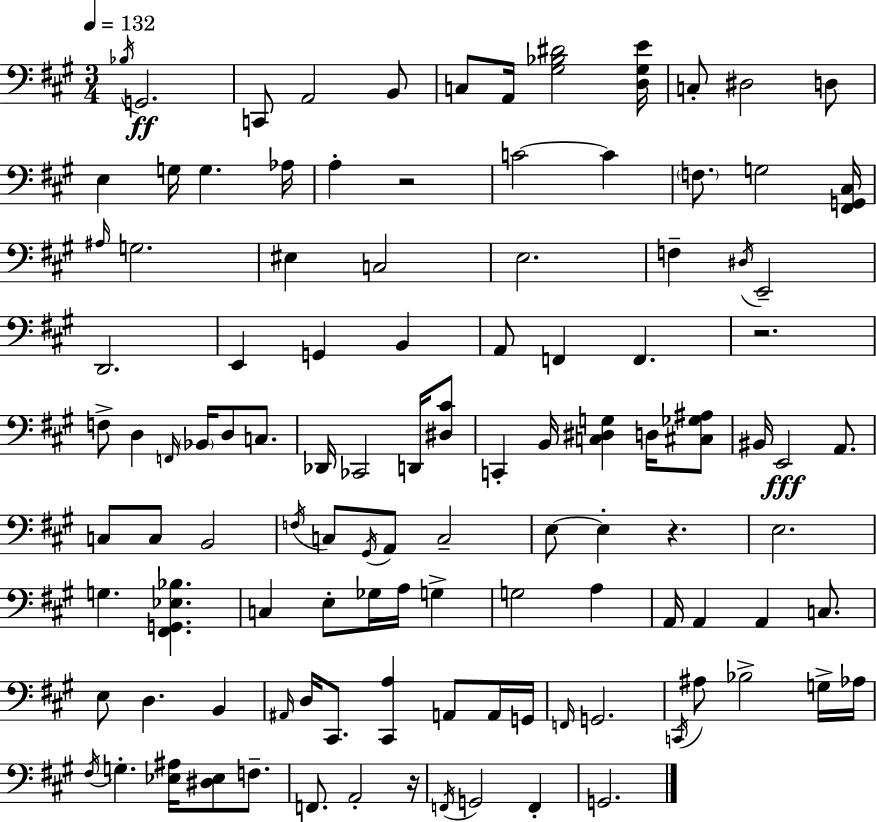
{Bb3/s} G2/h. C2/e A2/h B2/e C3/e A2/s [G#3,Bb3,D#4]/h [D3,G#3,E4]/s C3/e D#3/h D3/e E3/q G3/s G3/q. Ab3/s A3/q R/h C4/h C4/q F3/e. G3/h [F#2,G2,C#3]/s {A#3/s} G3/h. E#3/q C3/h E3/h. F3/q {D#3/s} E2/h D2/h. E2/q G2/q B2/q A2/e F2/q F2/q. R/h. F3/e D3/q {F2/s} Bb2/s D3/e C3/e. Db2/s Cb2/h D2/s [D#3,C#4]/e C2/q B2/s [C3,D#3,G3]/q D3/s [C#3,Gb3,A#3]/e B#2/s E2/h A2/e. C3/e C3/e B2/h {F3/s} C3/e {G#2/s} A2/e C3/h E3/e E3/q R/q. E3/h. G3/q. [F#2,G2,Eb3,Bb3]/q. C3/q E3/e Gb3/s A3/s G3/q G3/h A3/q A2/s A2/q A2/q C3/e. E3/e D3/q. B2/q {A#2/s} D3/s C#2/e. [C#2,A3]/q A2/e A2/s G2/s {F2/s} G2/h. {C2/s} A#3/e Bb3/h G3/s Ab3/s {F#3/s} G3/q. [Eb3,A#3]/s [D#3,Eb3]/e F3/e. F2/e. A2/h R/s {F2/s} G2/h F2/q G2/h.